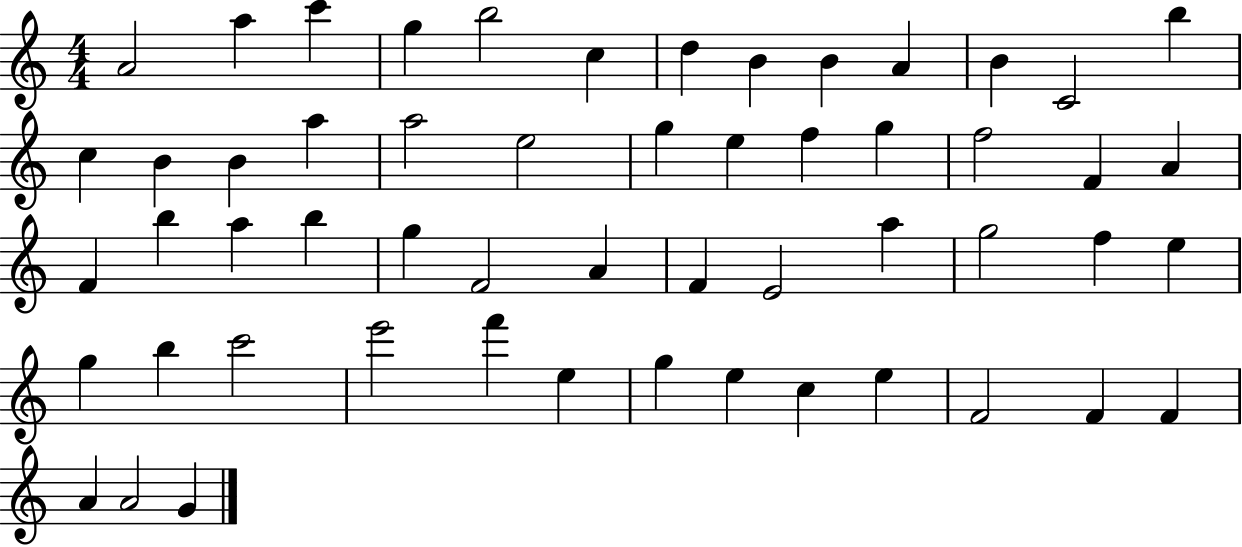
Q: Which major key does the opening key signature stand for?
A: C major